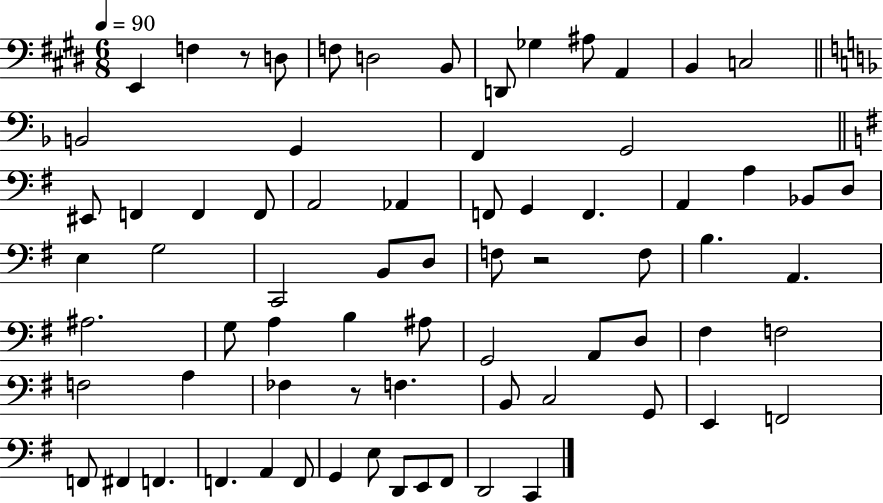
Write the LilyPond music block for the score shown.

{
  \clef bass
  \numericTimeSignature
  \time 6/8
  \key e \major
  \tempo 4 = 90
  e,4 f4 r8 d8 | f8 d2 b,8 | d,8 ges4 ais8 a,4 | b,4 c2 | \break \bar "||" \break \key d \minor b,2 g,4 | f,4 g,2 | \bar "||" \break \key e \minor eis,8 f,4 f,4 f,8 | a,2 aes,4 | f,8 g,4 f,4. | a,4 a4 bes,8 d8 | \break e4 g2 | c,2 b,8 d8 | f8 r2 f8 | b4. a,4. | \break ais2. | g8 a4 b4 ais8 | g,2 a,8 d8 | fis4 f2 | \break f2 a4 | fes4 r8 f4. | b,8 c2 g,8 | e,4 f,2 | \break f,8 fis,4 f,4. | f,4. a,4 f,8 | g,4 e8 d,8 e,8 fis,8 | d,2 c,4 | \break \bar "|."
}